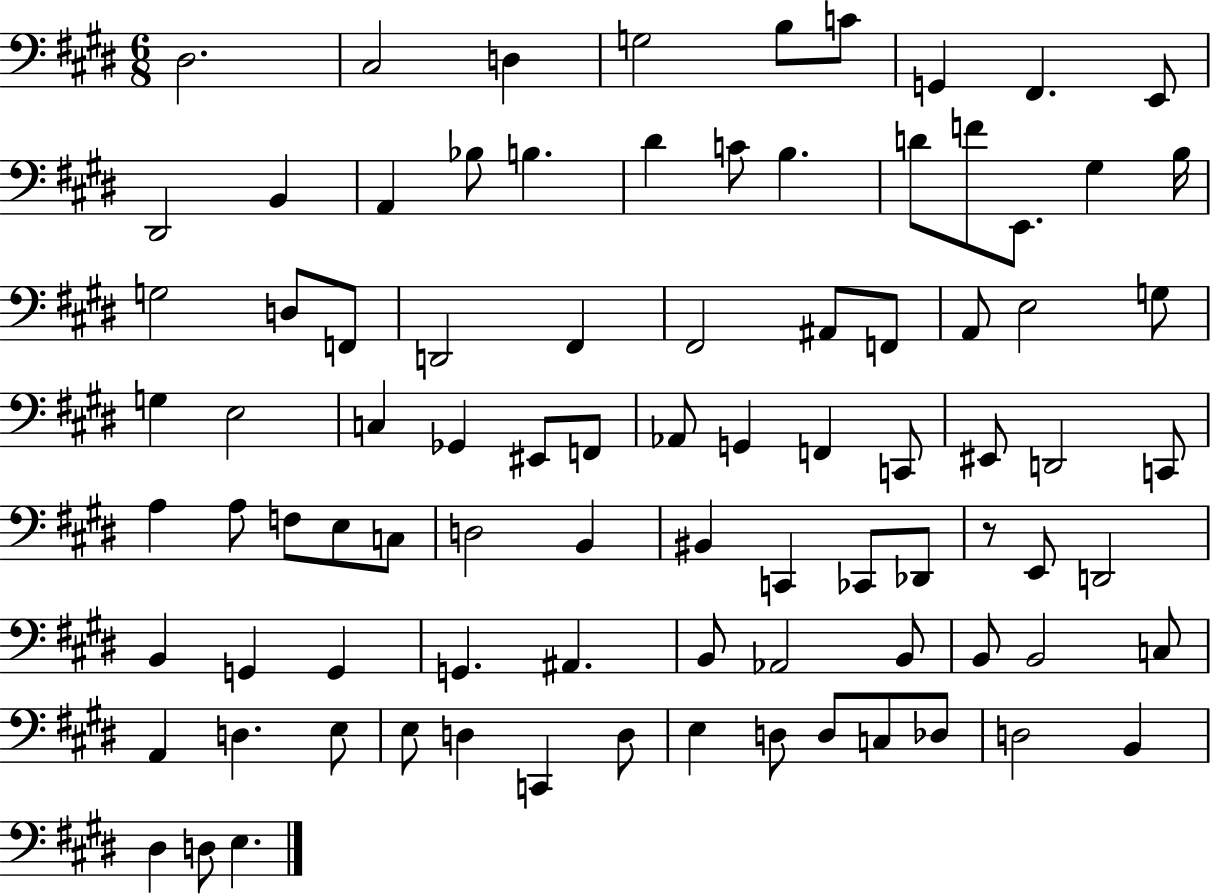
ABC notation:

X:1
T:
M:6/8
L:1/8
K:E clef=bass
D,6 | C,4 =D,2 | =G,4 B, =C | =G,,2 F,,3 E,, |
D,,4 B,,2 | A,,2 _B, =B,3 | D2 =C B,3 | =D =F E,,3/2 G,2 B,/2 |
=G,4 =D, =F,, | =D,,4 F,,2 | F,,4 ^A,, =F,, | A,, E,4 =G, |
=G,2 E,4 | =C,2 _G,,2 ^E,, =F,, | _A,, =G,,2 =F,,2 =C,, | ^E,, =D,,4 =C,, |
A,2 A, =F, E, =C, | =D,4 B,,2 | ^B,,2 =C,,2 _C,, _D,, | z E,, =D,,4 |
B,,2 =G,,2 =G,,2 | =G,,3 ^A,,3 | B,, _A,,4 B,, | B,, B,,4 =C, |
A,,2 =D,3 E, | E, =D,2 =C,,2 =D, | E,2 =D, =D, =C, _D, | =D,4 B,,2 |
D,2 =D, E,3 |]